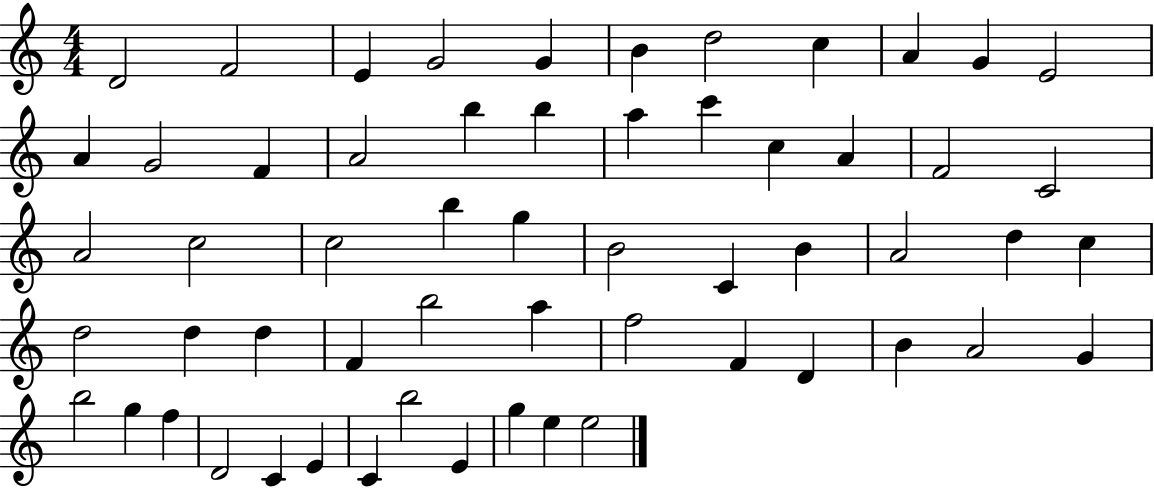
X:1
T:
M:4/4
L:1/8
K:C
D4 F4 | E2 G4 G2 | B2 d4 c2 | A2 G2 E4 |
A2 G4 F2 | A4 b2 b2 | a2 c'2 c2 A2 | F4 C4 |
A4 c4 | c4 b2 g2 | B4 C2 B2 | A4 d2 c2 |
d4 d2 d2 | F2 b4 a2 | f4 F2 D2 | B2 A4 G2 |
b4 g2 f2 | D4 C2 E2 | C2 b4 E2 | g2 e2 e4 |]